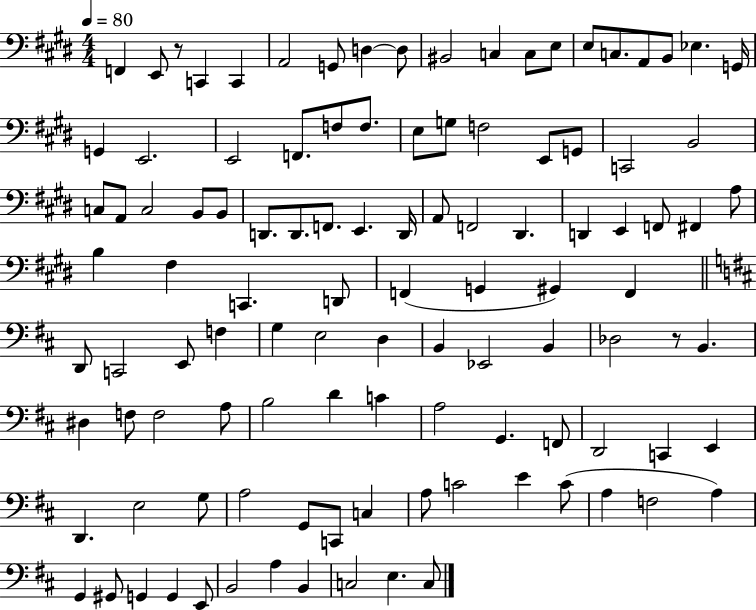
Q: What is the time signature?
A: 4/4